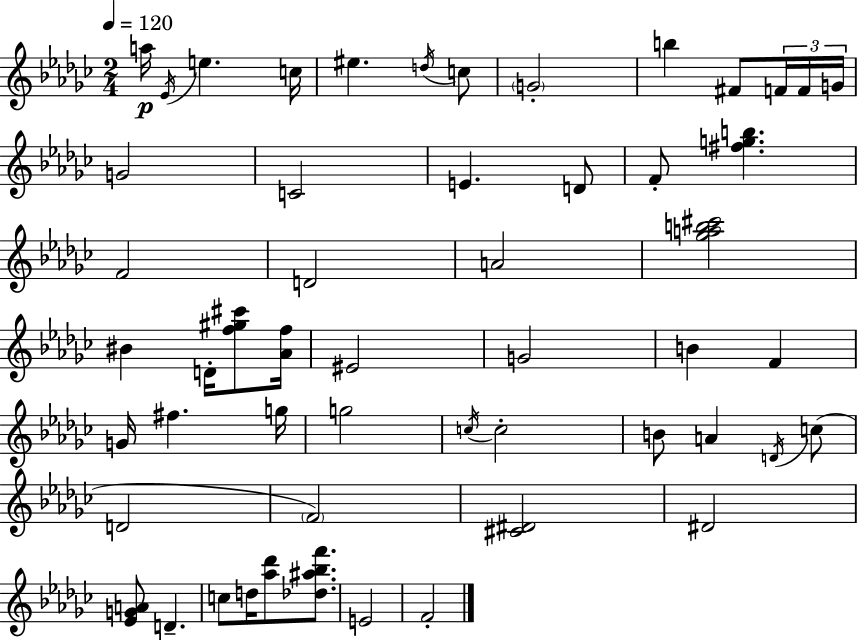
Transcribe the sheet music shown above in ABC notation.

X:1
T:
M:2/4
L:1/8
Q:1/4=120
K:Ebm
!p!=a/2 {/E/2} =e3 =c/2 | ^e3 {/=d/2} =c | .=G4 | =b2 ^F (3=F/2 =F/2 =G/2 |
=G4 | =C4 | =E3 =D | .F [^f=g=b]3 |
F4 | =D4 | =A4 | [g=a=b^c']4 |
^B2 .=D/2 [f^g^c'] [Af]/2 | ^E4 | =G4 | =B2 F2 |
=G/2 ^f3 =g/2 | =g4 | {/=c/2} .=c4 | =B =A2 {/=D/2} (=c |
=D4 | F4) | [^C^D]4 | ^D4 |
[E=G=A] !tenuto!=D3 | =c =d/2 [a_d'] [_d^abf']3/2 | =E4 | .F4 |]